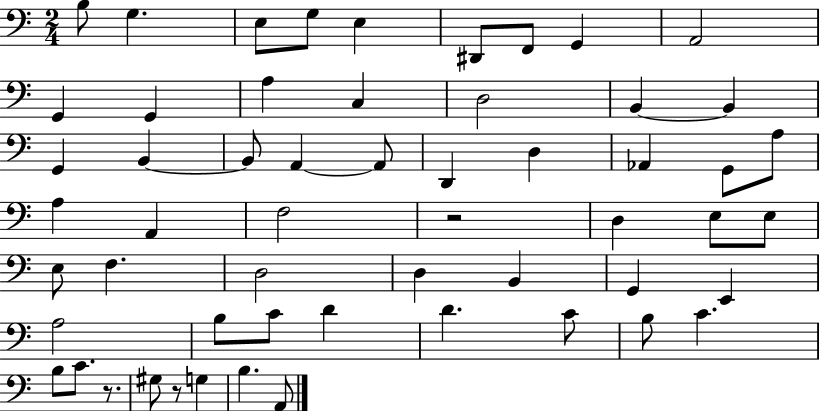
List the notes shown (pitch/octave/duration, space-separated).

B3/e G3/q. E3/e G3/e E3/q D#2/e F2/e G2/q A2/h G2/q G2/q A3/q C3/q D3/h B2/q B2/q G2/q B2/q B2/e A2/q A2/e D2/q D3/q Ab2/q G2/e A3/e A3/q A2/q F3/h R/h D3/q E3/e E3/e E3/e F3/q. D3/h D3/q B2/q G2/q E2/q A3/h B3/e C4/e D4/q D4/q. C4/e B3/e C4/q. B3/e C4/e. R/e. G#3/e R/e G3/q B3/q. A2/e